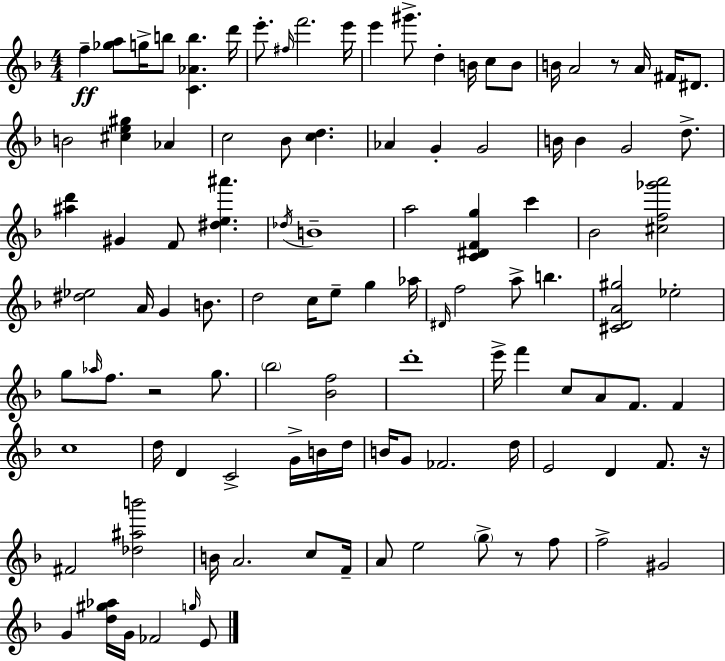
F5/q [Gb5,A5]/e G5/s B5/e [C4,Ab4,B5]/q. D6/s E6/e. {F#5/s} F6/h. E6/s E6/q G#6/e. D5/q B4/s C5/e B4/e B4/s A4/h R/e A4/s F#4/s D#4/e. B4/h [C#5,E5,G#5]/q Ab4/q C5/h Bb4/e [C5,D5]/q. Ab4/q G4/q G4/h B4/s B4/q G4/h D5/e. [A#5,D6]/q G#4/q F4/e [D#5,E5,A#6]/q. {Db5/s} B4/w A5/h [C4,D#4,F4,G5]/q C6/q Bb4/h [C#5,F5,Gb6,A6]/h [D#5,Eb5]/h A4/s G4/q B4/e. D5/h C5/s E5/e G5/q Ab5/s {D#4/s} F5/h A5/e B5/q. [C#4,D4,A4,G#5]/h Eb5/h G5/e {Ab5/s} F5/e. R/h G5/e. Bb5/h [Bb4,F5]/h D6/w E6/s F6/q C5/e A4/e F4/e. F4/q C5/w D5/s D4/q C4/h G4/s B4/s D5/s B4/s G4/e Fb4/h. D5/s E4/h D4/q F4/e. R/s F#4/h [Db5,A#5,B6]/h B4/s A4/h. C5/e F4/s A4/e E5/h G5/e R/e F5/e F5/h G#4/h G4/q [D5,G#5,Ab5]/s G4/s Fb4/h {G5/s} E4/e